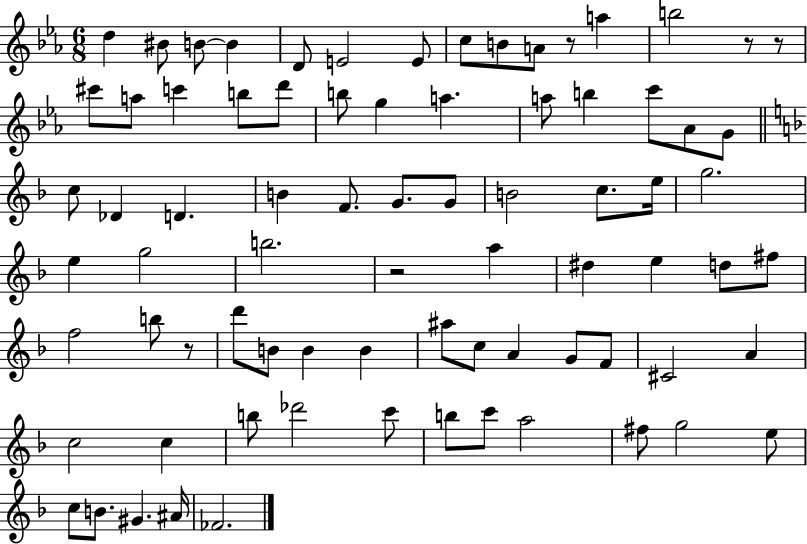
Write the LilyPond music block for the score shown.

{
  \clef treble
  \numericTimeSignature
  \time 6/8
  \key ees \major
  d''4 bis'8 b'8~ b'4 | d'8 e'2 e'8 | c''8 b'8 a'8 r8 a''4 | b''2 r8 r8 | \break cis'''8 a''8 c'''4 b''8 d'''8 | b''8 g''4 a''4. | a''8 b''4 c'''8 aes'8 g'8 | \bar "||" \break \key f \major c''8 des'4 d'4. | b'4 f'8. g'8. g'8 | b'2 c''8. e''16 | g''2. | \break e''4 g''2 | b''2. | r2 a''4 | dis''4 e''4 d''8 fis''8 | \break f''2 b''8 r8 | d'''8 b'8 b'4 b'4 | ais''8 c''8 a'4 g'8 f'8 | cis'2 a'4 | \break c''2 c''4 | b''8 des'''2 c'''8 | b''8 c'''8 a''2 | fis''8 g''2 e''8 | \break c''8 b'8. gis'4. ais'16 | fes'2. | \bar "|."
}